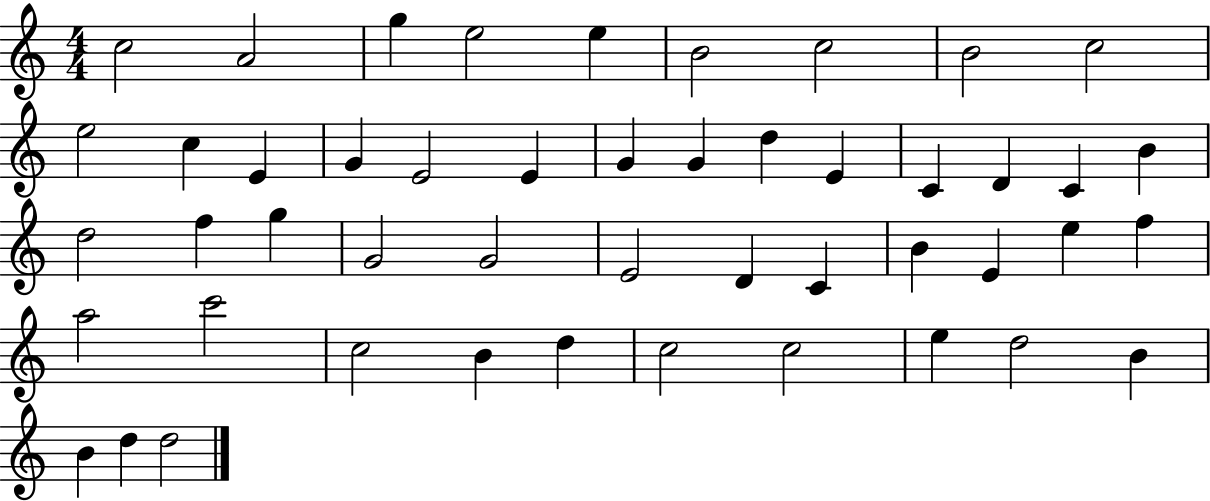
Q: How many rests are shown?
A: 0